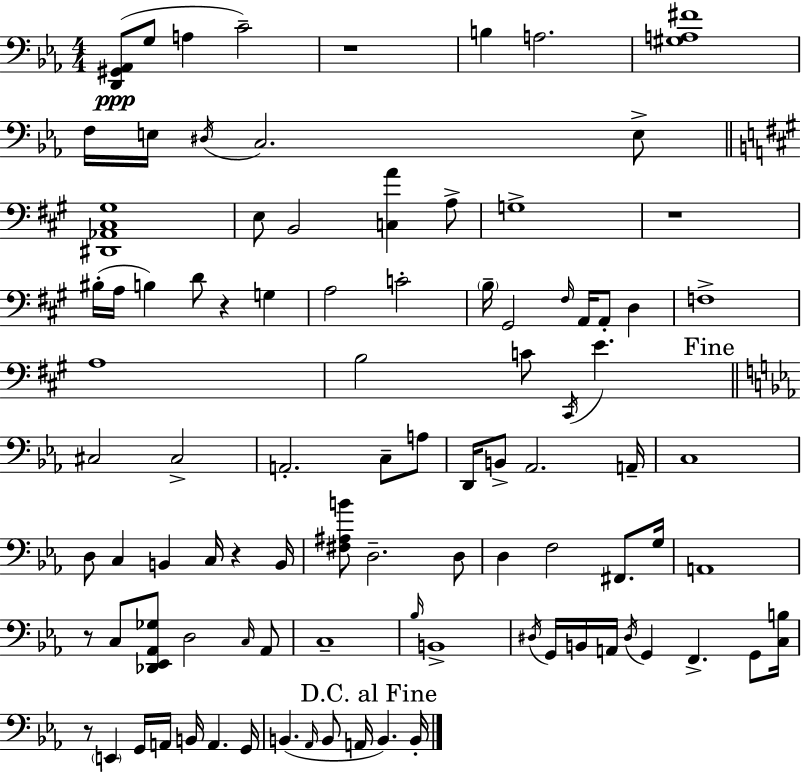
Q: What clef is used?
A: bass